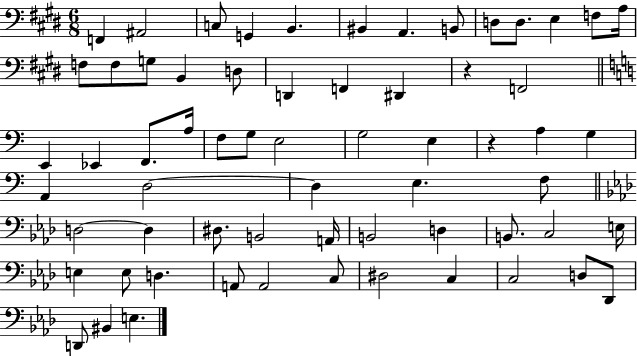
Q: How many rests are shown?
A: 2